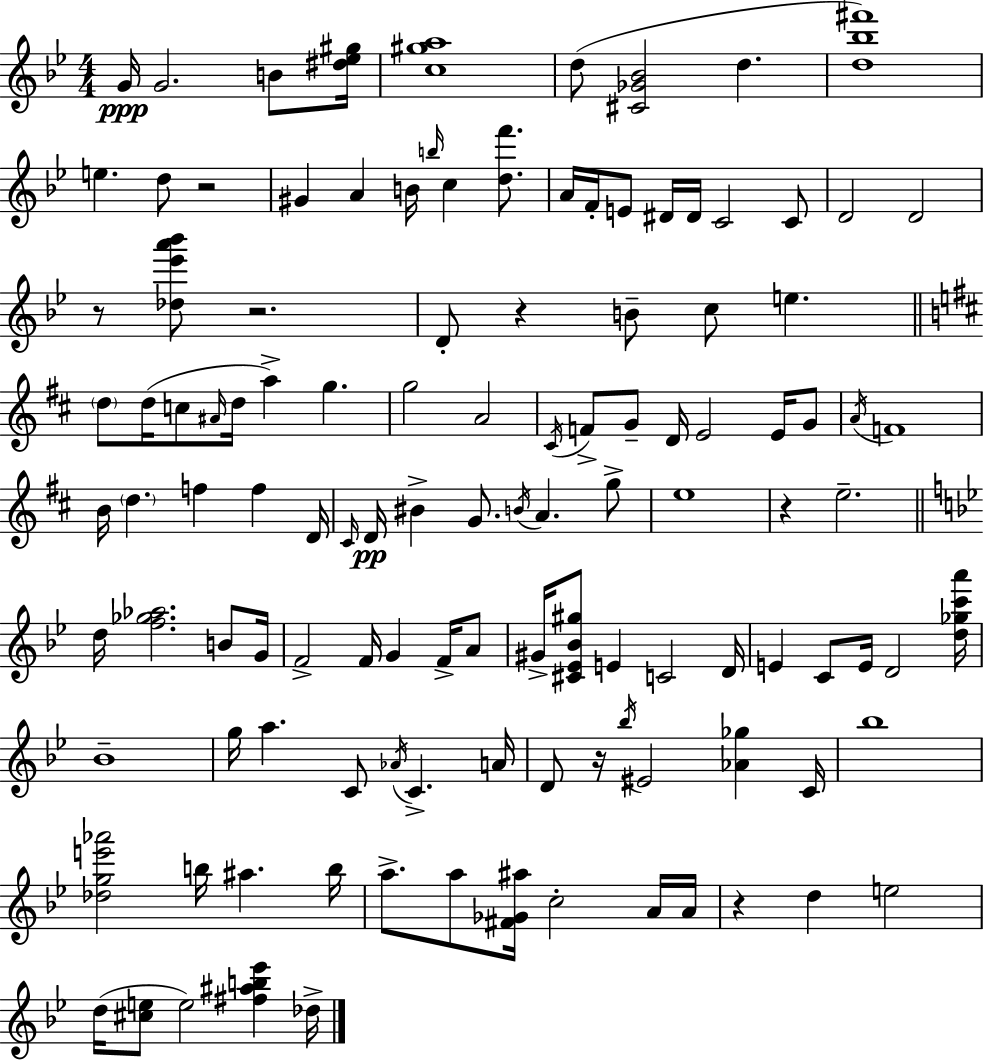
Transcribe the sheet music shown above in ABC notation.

X:1
T:
M:4/4
L:1/8
K:Bb
!ppp!G/2 G6 =B [^de^g]/2 | [c^ga]8 | (d [^C_GB]4 d3 | [db^f']8) |
=e3 d z4 | ^G2 A2 =B/2 {=b/2} c2 [df']3/2 | A/2 .F/2 =E ^D/2 ^D/2 C4 C | D4 D4 |
z [_de'a'b'] z6 | .D z2 !tenuto!=B c =e3 ||
K:D
d (d/2 =c {^A/2} d/2 !accent!=a2) g3 | g4 A4 | {/C/2} !accent!=F !tenuto!G D/2 E4 E/2 G | {/A/2} =F8 |
B/2 d3 =f2 =f2 D/2 | {C/2} !pp!D/2 !accent!^B2 G3/2 {/=B/2} A3 !accent!g | e8 | z2 !tenuto!e6 ||
K:Gm
d/2 [f_g_a]6 =B =G/2 | !accent!F4 F/2 G2 !accent!F/2 A | !accent!^G/2 [^CEB^g] =E2 =C4 D/2 | =E2 C =E/2 D4 [d_gc'a']/2 |
!tenuto!B8 | g/2 a3 C {/_A/2} !accent!C3 =A/2 | D z/2 {/b/2} ^E4 [_A_g]2 C/2 | b8 |
[_dg=e'_a']4 =b/2 ^a3 =b/2 | !accent!a3/2 a [^F_G^a]/2 .c4 =A/2 =A/2 | z2 d2 =e4 | (d/2 [^c=e] =e4) [^f^a=b_e']2 !accent!_d/2 |]